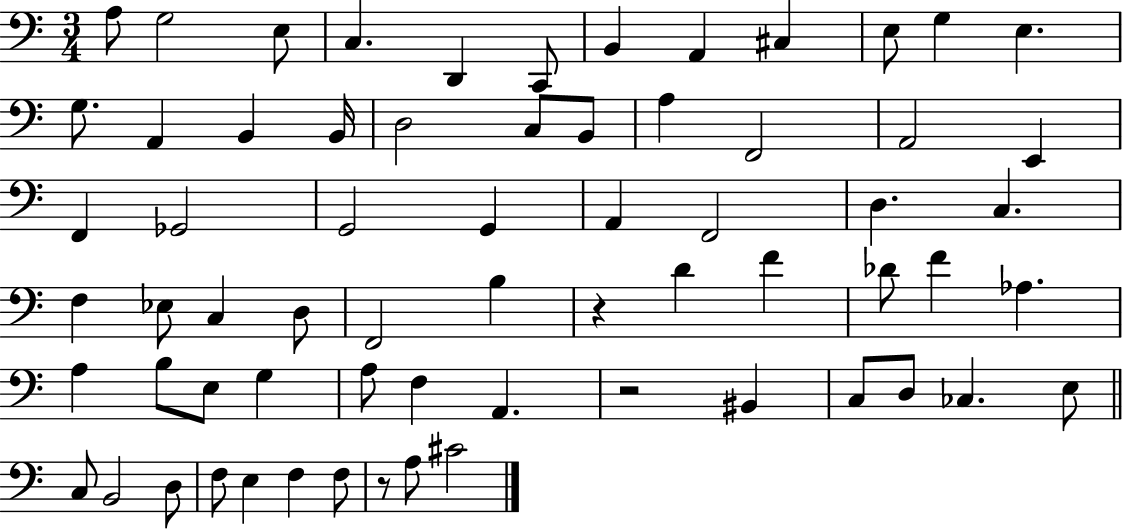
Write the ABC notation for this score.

X:1
T:
M:3/4
L:1/8
K:C clef=bass
A, G,4 E, | C,3 D,,2 C,, | B,,2 A,,2 ^C,2 | E, G,2 E,3 |
G,3/2 A,,2 B,,2 B,,/2 | D,4 C, B,, | A,2 F,,4 | A,,4 E,,2 |
F,,2 _G,,4 | G,,4 G,,2 | A,,2 F,,4 | D,3 C,3 |
F,2 _E, C,2 D, | F,,4 B,2 | z2 D2 F2 | _D F2 _A,3 |
A,2 B, E, G,2 | A, F,2 A,,3 | z4 ^B,,2 | C, D, _C,3 E, ||
K:C clef=bass
C, B,,4 D, | F, E,2 F,2 F, | z A, ^C4 |]